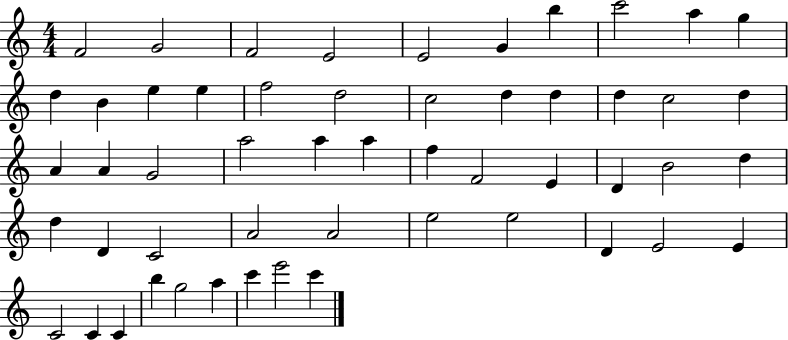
X:1
T:
M:4/4
L:1/8
K:C
F4 G4 | F4 E4 | E4 G2 b2 | c'4 a2 g2 |
d2 B2 e2 e2 | f4 d4 | c4 d2 d2 | d2 c4 d2 |
A2 A2 G4 | a4 a2 a2 | f2 F4 E2 | D2 B4 d2 |
d2 D2 C4 | A4 A4 | e4 e4 | D2 E4 E2 |
C4 C2 C2 | b2 g4 a2 | c'2 e'4 c'2 |]